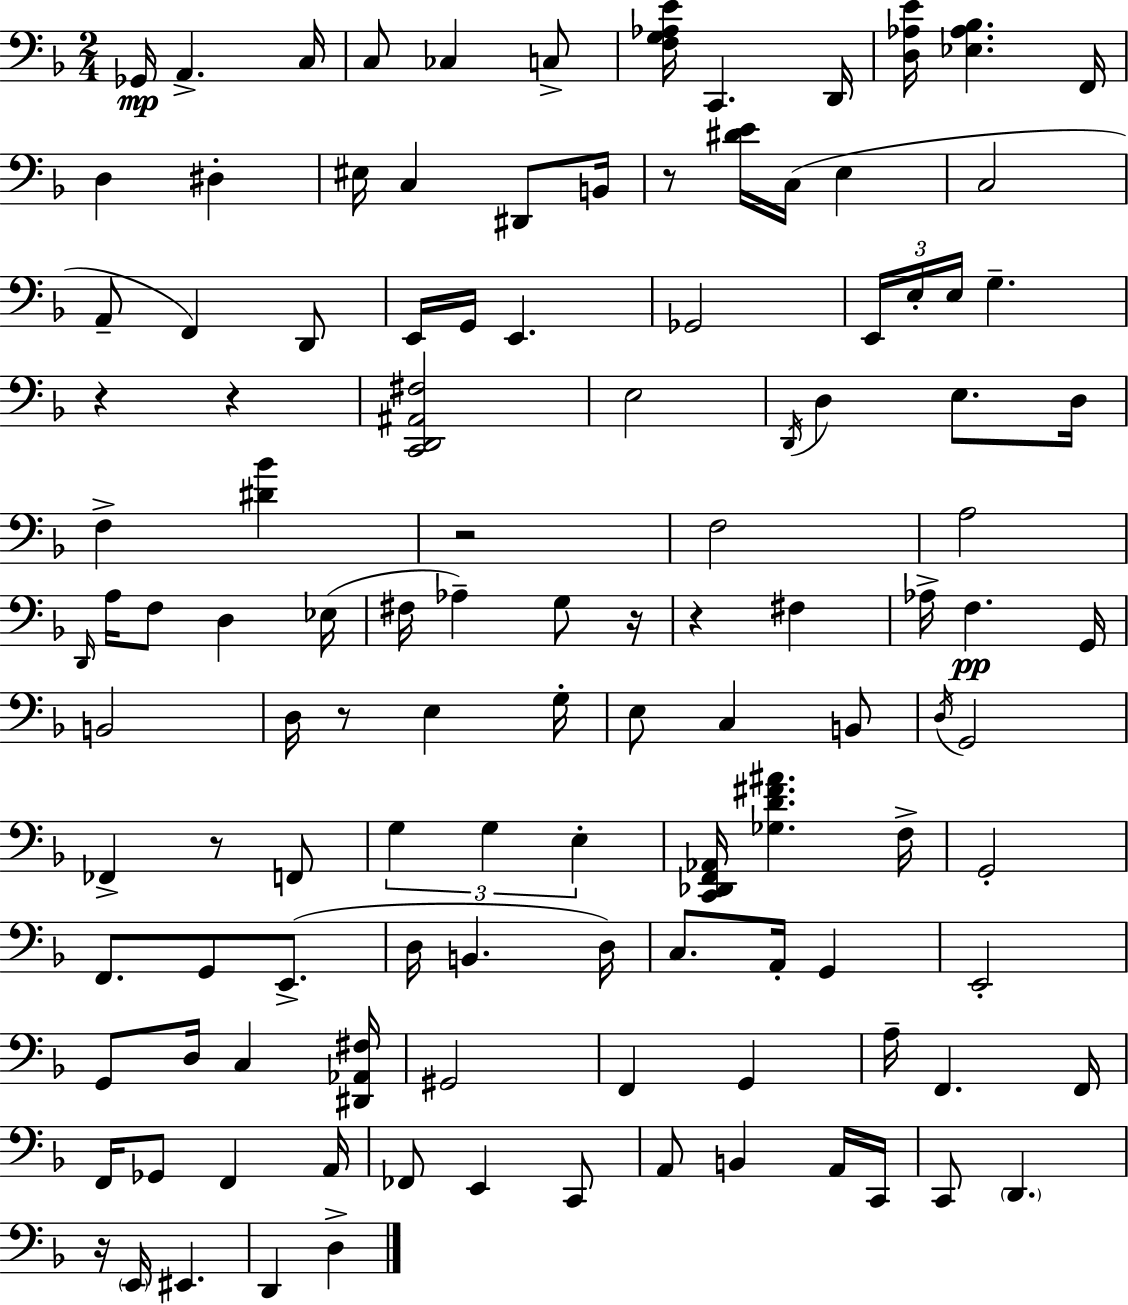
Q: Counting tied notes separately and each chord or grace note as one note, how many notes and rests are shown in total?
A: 119